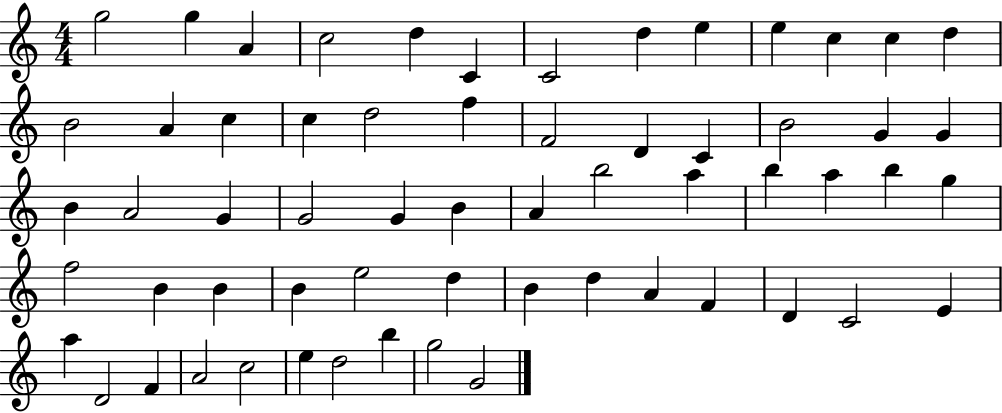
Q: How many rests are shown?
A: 0